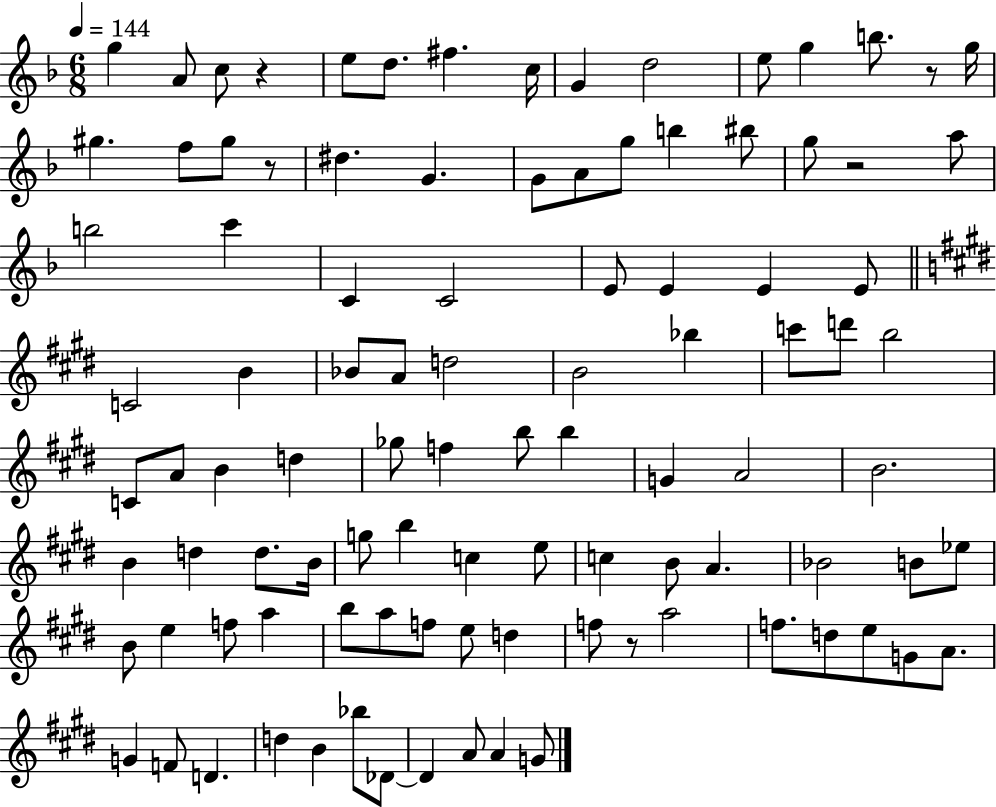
{
  \clef treble
  \numericTimeSignature
  \time 6/8
  \key f \major
  \tempo 4 = 144
  g''4 a'8 c''8 r4 | e''8 d''8. fis''4. c''16 | g'4 d''2 | e''8 g''4 b''8. r8 g''16 | \break gis''4. f''8 gis''8 r8 | dis''4. g'4. | g'8 a'8 g''8 b''4 bis''8 | g''8 r2 a''8 | \break b''2 c'''4 | c'4 c'2 | e'8 e'4 e'4 e'8 | \bar "||" \break \key e \major c'2 b'4 | bes'8 a'8 d''2 | b'2 bes''4 | c'''8 d'''8 b''2 | \break c'8 a'8 b'4 d''4 | ges''8 f''4 b''8 b''4 | g'4 a'2 | b'2. | \break b'4 d''4 d''8. b'16 | g''8 b''4 c''4 e''8 | c''4 b'8 a'4. | bes'2 b'8 ees''8 | \break b'8 e''4 f''8 a''4 | b''8 a''8 f''8 e''8 d''4 | f''8 r8 a''2 | f''8. d''8 e''8 g'8 a'8. | \break g'4 f'8 d'4. | d''4 b'4 bes''8 des'8~ | des'4 a'8 a'4 g'8 | \bar "|."
}